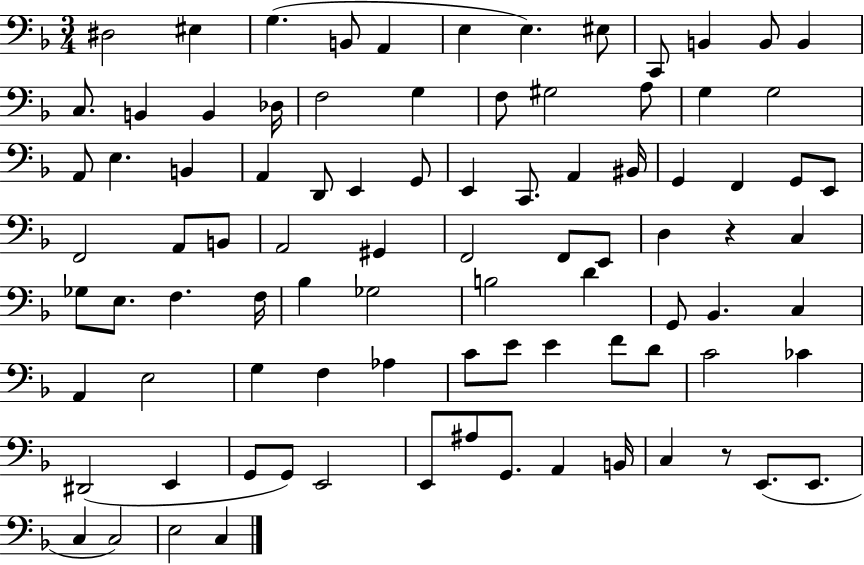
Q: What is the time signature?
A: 3/4